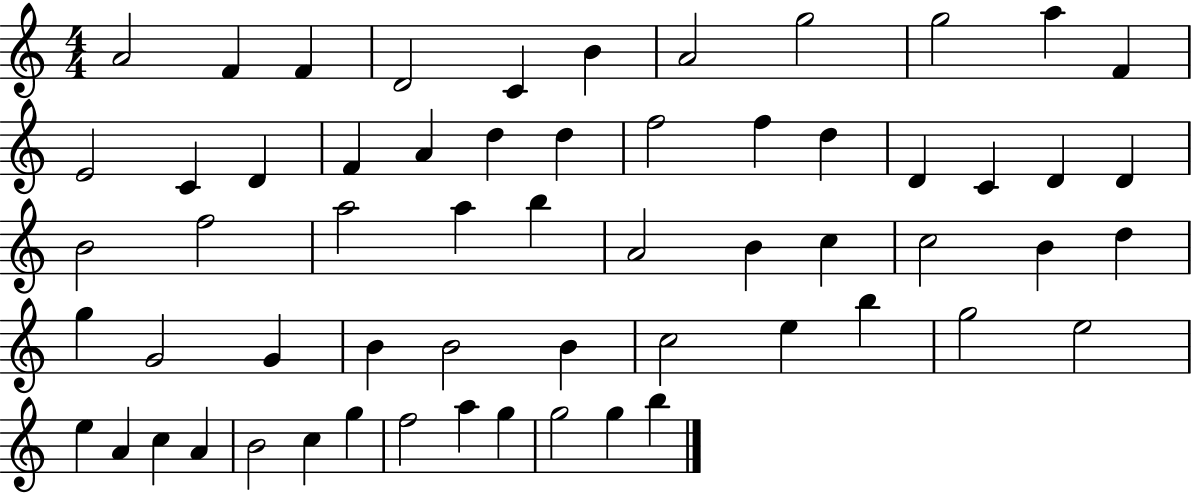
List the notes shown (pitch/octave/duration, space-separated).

A4/h F4/q F4/q D4/h C4/q B4/q A4/h G5/h G5/h A5/q F4/q E4/h C4/q D4/q F4/q A4/q D5/q D5/q F5/h F5/q D5/q D4/q C4/q D4/q D4/q B4/h F5/h A5/h A5/q B5/q A4/h B4/q C5/q C5/h B4/q D5/q G5/q G4/h G4/q B4/q B4/h B4/q C5/h E5/q B5/q G5/h E5/h E5/q A4/q C5/q A4/q B4/h C5/q G5/q F5/h A5/q G5/q G5/h G5/q B5/q